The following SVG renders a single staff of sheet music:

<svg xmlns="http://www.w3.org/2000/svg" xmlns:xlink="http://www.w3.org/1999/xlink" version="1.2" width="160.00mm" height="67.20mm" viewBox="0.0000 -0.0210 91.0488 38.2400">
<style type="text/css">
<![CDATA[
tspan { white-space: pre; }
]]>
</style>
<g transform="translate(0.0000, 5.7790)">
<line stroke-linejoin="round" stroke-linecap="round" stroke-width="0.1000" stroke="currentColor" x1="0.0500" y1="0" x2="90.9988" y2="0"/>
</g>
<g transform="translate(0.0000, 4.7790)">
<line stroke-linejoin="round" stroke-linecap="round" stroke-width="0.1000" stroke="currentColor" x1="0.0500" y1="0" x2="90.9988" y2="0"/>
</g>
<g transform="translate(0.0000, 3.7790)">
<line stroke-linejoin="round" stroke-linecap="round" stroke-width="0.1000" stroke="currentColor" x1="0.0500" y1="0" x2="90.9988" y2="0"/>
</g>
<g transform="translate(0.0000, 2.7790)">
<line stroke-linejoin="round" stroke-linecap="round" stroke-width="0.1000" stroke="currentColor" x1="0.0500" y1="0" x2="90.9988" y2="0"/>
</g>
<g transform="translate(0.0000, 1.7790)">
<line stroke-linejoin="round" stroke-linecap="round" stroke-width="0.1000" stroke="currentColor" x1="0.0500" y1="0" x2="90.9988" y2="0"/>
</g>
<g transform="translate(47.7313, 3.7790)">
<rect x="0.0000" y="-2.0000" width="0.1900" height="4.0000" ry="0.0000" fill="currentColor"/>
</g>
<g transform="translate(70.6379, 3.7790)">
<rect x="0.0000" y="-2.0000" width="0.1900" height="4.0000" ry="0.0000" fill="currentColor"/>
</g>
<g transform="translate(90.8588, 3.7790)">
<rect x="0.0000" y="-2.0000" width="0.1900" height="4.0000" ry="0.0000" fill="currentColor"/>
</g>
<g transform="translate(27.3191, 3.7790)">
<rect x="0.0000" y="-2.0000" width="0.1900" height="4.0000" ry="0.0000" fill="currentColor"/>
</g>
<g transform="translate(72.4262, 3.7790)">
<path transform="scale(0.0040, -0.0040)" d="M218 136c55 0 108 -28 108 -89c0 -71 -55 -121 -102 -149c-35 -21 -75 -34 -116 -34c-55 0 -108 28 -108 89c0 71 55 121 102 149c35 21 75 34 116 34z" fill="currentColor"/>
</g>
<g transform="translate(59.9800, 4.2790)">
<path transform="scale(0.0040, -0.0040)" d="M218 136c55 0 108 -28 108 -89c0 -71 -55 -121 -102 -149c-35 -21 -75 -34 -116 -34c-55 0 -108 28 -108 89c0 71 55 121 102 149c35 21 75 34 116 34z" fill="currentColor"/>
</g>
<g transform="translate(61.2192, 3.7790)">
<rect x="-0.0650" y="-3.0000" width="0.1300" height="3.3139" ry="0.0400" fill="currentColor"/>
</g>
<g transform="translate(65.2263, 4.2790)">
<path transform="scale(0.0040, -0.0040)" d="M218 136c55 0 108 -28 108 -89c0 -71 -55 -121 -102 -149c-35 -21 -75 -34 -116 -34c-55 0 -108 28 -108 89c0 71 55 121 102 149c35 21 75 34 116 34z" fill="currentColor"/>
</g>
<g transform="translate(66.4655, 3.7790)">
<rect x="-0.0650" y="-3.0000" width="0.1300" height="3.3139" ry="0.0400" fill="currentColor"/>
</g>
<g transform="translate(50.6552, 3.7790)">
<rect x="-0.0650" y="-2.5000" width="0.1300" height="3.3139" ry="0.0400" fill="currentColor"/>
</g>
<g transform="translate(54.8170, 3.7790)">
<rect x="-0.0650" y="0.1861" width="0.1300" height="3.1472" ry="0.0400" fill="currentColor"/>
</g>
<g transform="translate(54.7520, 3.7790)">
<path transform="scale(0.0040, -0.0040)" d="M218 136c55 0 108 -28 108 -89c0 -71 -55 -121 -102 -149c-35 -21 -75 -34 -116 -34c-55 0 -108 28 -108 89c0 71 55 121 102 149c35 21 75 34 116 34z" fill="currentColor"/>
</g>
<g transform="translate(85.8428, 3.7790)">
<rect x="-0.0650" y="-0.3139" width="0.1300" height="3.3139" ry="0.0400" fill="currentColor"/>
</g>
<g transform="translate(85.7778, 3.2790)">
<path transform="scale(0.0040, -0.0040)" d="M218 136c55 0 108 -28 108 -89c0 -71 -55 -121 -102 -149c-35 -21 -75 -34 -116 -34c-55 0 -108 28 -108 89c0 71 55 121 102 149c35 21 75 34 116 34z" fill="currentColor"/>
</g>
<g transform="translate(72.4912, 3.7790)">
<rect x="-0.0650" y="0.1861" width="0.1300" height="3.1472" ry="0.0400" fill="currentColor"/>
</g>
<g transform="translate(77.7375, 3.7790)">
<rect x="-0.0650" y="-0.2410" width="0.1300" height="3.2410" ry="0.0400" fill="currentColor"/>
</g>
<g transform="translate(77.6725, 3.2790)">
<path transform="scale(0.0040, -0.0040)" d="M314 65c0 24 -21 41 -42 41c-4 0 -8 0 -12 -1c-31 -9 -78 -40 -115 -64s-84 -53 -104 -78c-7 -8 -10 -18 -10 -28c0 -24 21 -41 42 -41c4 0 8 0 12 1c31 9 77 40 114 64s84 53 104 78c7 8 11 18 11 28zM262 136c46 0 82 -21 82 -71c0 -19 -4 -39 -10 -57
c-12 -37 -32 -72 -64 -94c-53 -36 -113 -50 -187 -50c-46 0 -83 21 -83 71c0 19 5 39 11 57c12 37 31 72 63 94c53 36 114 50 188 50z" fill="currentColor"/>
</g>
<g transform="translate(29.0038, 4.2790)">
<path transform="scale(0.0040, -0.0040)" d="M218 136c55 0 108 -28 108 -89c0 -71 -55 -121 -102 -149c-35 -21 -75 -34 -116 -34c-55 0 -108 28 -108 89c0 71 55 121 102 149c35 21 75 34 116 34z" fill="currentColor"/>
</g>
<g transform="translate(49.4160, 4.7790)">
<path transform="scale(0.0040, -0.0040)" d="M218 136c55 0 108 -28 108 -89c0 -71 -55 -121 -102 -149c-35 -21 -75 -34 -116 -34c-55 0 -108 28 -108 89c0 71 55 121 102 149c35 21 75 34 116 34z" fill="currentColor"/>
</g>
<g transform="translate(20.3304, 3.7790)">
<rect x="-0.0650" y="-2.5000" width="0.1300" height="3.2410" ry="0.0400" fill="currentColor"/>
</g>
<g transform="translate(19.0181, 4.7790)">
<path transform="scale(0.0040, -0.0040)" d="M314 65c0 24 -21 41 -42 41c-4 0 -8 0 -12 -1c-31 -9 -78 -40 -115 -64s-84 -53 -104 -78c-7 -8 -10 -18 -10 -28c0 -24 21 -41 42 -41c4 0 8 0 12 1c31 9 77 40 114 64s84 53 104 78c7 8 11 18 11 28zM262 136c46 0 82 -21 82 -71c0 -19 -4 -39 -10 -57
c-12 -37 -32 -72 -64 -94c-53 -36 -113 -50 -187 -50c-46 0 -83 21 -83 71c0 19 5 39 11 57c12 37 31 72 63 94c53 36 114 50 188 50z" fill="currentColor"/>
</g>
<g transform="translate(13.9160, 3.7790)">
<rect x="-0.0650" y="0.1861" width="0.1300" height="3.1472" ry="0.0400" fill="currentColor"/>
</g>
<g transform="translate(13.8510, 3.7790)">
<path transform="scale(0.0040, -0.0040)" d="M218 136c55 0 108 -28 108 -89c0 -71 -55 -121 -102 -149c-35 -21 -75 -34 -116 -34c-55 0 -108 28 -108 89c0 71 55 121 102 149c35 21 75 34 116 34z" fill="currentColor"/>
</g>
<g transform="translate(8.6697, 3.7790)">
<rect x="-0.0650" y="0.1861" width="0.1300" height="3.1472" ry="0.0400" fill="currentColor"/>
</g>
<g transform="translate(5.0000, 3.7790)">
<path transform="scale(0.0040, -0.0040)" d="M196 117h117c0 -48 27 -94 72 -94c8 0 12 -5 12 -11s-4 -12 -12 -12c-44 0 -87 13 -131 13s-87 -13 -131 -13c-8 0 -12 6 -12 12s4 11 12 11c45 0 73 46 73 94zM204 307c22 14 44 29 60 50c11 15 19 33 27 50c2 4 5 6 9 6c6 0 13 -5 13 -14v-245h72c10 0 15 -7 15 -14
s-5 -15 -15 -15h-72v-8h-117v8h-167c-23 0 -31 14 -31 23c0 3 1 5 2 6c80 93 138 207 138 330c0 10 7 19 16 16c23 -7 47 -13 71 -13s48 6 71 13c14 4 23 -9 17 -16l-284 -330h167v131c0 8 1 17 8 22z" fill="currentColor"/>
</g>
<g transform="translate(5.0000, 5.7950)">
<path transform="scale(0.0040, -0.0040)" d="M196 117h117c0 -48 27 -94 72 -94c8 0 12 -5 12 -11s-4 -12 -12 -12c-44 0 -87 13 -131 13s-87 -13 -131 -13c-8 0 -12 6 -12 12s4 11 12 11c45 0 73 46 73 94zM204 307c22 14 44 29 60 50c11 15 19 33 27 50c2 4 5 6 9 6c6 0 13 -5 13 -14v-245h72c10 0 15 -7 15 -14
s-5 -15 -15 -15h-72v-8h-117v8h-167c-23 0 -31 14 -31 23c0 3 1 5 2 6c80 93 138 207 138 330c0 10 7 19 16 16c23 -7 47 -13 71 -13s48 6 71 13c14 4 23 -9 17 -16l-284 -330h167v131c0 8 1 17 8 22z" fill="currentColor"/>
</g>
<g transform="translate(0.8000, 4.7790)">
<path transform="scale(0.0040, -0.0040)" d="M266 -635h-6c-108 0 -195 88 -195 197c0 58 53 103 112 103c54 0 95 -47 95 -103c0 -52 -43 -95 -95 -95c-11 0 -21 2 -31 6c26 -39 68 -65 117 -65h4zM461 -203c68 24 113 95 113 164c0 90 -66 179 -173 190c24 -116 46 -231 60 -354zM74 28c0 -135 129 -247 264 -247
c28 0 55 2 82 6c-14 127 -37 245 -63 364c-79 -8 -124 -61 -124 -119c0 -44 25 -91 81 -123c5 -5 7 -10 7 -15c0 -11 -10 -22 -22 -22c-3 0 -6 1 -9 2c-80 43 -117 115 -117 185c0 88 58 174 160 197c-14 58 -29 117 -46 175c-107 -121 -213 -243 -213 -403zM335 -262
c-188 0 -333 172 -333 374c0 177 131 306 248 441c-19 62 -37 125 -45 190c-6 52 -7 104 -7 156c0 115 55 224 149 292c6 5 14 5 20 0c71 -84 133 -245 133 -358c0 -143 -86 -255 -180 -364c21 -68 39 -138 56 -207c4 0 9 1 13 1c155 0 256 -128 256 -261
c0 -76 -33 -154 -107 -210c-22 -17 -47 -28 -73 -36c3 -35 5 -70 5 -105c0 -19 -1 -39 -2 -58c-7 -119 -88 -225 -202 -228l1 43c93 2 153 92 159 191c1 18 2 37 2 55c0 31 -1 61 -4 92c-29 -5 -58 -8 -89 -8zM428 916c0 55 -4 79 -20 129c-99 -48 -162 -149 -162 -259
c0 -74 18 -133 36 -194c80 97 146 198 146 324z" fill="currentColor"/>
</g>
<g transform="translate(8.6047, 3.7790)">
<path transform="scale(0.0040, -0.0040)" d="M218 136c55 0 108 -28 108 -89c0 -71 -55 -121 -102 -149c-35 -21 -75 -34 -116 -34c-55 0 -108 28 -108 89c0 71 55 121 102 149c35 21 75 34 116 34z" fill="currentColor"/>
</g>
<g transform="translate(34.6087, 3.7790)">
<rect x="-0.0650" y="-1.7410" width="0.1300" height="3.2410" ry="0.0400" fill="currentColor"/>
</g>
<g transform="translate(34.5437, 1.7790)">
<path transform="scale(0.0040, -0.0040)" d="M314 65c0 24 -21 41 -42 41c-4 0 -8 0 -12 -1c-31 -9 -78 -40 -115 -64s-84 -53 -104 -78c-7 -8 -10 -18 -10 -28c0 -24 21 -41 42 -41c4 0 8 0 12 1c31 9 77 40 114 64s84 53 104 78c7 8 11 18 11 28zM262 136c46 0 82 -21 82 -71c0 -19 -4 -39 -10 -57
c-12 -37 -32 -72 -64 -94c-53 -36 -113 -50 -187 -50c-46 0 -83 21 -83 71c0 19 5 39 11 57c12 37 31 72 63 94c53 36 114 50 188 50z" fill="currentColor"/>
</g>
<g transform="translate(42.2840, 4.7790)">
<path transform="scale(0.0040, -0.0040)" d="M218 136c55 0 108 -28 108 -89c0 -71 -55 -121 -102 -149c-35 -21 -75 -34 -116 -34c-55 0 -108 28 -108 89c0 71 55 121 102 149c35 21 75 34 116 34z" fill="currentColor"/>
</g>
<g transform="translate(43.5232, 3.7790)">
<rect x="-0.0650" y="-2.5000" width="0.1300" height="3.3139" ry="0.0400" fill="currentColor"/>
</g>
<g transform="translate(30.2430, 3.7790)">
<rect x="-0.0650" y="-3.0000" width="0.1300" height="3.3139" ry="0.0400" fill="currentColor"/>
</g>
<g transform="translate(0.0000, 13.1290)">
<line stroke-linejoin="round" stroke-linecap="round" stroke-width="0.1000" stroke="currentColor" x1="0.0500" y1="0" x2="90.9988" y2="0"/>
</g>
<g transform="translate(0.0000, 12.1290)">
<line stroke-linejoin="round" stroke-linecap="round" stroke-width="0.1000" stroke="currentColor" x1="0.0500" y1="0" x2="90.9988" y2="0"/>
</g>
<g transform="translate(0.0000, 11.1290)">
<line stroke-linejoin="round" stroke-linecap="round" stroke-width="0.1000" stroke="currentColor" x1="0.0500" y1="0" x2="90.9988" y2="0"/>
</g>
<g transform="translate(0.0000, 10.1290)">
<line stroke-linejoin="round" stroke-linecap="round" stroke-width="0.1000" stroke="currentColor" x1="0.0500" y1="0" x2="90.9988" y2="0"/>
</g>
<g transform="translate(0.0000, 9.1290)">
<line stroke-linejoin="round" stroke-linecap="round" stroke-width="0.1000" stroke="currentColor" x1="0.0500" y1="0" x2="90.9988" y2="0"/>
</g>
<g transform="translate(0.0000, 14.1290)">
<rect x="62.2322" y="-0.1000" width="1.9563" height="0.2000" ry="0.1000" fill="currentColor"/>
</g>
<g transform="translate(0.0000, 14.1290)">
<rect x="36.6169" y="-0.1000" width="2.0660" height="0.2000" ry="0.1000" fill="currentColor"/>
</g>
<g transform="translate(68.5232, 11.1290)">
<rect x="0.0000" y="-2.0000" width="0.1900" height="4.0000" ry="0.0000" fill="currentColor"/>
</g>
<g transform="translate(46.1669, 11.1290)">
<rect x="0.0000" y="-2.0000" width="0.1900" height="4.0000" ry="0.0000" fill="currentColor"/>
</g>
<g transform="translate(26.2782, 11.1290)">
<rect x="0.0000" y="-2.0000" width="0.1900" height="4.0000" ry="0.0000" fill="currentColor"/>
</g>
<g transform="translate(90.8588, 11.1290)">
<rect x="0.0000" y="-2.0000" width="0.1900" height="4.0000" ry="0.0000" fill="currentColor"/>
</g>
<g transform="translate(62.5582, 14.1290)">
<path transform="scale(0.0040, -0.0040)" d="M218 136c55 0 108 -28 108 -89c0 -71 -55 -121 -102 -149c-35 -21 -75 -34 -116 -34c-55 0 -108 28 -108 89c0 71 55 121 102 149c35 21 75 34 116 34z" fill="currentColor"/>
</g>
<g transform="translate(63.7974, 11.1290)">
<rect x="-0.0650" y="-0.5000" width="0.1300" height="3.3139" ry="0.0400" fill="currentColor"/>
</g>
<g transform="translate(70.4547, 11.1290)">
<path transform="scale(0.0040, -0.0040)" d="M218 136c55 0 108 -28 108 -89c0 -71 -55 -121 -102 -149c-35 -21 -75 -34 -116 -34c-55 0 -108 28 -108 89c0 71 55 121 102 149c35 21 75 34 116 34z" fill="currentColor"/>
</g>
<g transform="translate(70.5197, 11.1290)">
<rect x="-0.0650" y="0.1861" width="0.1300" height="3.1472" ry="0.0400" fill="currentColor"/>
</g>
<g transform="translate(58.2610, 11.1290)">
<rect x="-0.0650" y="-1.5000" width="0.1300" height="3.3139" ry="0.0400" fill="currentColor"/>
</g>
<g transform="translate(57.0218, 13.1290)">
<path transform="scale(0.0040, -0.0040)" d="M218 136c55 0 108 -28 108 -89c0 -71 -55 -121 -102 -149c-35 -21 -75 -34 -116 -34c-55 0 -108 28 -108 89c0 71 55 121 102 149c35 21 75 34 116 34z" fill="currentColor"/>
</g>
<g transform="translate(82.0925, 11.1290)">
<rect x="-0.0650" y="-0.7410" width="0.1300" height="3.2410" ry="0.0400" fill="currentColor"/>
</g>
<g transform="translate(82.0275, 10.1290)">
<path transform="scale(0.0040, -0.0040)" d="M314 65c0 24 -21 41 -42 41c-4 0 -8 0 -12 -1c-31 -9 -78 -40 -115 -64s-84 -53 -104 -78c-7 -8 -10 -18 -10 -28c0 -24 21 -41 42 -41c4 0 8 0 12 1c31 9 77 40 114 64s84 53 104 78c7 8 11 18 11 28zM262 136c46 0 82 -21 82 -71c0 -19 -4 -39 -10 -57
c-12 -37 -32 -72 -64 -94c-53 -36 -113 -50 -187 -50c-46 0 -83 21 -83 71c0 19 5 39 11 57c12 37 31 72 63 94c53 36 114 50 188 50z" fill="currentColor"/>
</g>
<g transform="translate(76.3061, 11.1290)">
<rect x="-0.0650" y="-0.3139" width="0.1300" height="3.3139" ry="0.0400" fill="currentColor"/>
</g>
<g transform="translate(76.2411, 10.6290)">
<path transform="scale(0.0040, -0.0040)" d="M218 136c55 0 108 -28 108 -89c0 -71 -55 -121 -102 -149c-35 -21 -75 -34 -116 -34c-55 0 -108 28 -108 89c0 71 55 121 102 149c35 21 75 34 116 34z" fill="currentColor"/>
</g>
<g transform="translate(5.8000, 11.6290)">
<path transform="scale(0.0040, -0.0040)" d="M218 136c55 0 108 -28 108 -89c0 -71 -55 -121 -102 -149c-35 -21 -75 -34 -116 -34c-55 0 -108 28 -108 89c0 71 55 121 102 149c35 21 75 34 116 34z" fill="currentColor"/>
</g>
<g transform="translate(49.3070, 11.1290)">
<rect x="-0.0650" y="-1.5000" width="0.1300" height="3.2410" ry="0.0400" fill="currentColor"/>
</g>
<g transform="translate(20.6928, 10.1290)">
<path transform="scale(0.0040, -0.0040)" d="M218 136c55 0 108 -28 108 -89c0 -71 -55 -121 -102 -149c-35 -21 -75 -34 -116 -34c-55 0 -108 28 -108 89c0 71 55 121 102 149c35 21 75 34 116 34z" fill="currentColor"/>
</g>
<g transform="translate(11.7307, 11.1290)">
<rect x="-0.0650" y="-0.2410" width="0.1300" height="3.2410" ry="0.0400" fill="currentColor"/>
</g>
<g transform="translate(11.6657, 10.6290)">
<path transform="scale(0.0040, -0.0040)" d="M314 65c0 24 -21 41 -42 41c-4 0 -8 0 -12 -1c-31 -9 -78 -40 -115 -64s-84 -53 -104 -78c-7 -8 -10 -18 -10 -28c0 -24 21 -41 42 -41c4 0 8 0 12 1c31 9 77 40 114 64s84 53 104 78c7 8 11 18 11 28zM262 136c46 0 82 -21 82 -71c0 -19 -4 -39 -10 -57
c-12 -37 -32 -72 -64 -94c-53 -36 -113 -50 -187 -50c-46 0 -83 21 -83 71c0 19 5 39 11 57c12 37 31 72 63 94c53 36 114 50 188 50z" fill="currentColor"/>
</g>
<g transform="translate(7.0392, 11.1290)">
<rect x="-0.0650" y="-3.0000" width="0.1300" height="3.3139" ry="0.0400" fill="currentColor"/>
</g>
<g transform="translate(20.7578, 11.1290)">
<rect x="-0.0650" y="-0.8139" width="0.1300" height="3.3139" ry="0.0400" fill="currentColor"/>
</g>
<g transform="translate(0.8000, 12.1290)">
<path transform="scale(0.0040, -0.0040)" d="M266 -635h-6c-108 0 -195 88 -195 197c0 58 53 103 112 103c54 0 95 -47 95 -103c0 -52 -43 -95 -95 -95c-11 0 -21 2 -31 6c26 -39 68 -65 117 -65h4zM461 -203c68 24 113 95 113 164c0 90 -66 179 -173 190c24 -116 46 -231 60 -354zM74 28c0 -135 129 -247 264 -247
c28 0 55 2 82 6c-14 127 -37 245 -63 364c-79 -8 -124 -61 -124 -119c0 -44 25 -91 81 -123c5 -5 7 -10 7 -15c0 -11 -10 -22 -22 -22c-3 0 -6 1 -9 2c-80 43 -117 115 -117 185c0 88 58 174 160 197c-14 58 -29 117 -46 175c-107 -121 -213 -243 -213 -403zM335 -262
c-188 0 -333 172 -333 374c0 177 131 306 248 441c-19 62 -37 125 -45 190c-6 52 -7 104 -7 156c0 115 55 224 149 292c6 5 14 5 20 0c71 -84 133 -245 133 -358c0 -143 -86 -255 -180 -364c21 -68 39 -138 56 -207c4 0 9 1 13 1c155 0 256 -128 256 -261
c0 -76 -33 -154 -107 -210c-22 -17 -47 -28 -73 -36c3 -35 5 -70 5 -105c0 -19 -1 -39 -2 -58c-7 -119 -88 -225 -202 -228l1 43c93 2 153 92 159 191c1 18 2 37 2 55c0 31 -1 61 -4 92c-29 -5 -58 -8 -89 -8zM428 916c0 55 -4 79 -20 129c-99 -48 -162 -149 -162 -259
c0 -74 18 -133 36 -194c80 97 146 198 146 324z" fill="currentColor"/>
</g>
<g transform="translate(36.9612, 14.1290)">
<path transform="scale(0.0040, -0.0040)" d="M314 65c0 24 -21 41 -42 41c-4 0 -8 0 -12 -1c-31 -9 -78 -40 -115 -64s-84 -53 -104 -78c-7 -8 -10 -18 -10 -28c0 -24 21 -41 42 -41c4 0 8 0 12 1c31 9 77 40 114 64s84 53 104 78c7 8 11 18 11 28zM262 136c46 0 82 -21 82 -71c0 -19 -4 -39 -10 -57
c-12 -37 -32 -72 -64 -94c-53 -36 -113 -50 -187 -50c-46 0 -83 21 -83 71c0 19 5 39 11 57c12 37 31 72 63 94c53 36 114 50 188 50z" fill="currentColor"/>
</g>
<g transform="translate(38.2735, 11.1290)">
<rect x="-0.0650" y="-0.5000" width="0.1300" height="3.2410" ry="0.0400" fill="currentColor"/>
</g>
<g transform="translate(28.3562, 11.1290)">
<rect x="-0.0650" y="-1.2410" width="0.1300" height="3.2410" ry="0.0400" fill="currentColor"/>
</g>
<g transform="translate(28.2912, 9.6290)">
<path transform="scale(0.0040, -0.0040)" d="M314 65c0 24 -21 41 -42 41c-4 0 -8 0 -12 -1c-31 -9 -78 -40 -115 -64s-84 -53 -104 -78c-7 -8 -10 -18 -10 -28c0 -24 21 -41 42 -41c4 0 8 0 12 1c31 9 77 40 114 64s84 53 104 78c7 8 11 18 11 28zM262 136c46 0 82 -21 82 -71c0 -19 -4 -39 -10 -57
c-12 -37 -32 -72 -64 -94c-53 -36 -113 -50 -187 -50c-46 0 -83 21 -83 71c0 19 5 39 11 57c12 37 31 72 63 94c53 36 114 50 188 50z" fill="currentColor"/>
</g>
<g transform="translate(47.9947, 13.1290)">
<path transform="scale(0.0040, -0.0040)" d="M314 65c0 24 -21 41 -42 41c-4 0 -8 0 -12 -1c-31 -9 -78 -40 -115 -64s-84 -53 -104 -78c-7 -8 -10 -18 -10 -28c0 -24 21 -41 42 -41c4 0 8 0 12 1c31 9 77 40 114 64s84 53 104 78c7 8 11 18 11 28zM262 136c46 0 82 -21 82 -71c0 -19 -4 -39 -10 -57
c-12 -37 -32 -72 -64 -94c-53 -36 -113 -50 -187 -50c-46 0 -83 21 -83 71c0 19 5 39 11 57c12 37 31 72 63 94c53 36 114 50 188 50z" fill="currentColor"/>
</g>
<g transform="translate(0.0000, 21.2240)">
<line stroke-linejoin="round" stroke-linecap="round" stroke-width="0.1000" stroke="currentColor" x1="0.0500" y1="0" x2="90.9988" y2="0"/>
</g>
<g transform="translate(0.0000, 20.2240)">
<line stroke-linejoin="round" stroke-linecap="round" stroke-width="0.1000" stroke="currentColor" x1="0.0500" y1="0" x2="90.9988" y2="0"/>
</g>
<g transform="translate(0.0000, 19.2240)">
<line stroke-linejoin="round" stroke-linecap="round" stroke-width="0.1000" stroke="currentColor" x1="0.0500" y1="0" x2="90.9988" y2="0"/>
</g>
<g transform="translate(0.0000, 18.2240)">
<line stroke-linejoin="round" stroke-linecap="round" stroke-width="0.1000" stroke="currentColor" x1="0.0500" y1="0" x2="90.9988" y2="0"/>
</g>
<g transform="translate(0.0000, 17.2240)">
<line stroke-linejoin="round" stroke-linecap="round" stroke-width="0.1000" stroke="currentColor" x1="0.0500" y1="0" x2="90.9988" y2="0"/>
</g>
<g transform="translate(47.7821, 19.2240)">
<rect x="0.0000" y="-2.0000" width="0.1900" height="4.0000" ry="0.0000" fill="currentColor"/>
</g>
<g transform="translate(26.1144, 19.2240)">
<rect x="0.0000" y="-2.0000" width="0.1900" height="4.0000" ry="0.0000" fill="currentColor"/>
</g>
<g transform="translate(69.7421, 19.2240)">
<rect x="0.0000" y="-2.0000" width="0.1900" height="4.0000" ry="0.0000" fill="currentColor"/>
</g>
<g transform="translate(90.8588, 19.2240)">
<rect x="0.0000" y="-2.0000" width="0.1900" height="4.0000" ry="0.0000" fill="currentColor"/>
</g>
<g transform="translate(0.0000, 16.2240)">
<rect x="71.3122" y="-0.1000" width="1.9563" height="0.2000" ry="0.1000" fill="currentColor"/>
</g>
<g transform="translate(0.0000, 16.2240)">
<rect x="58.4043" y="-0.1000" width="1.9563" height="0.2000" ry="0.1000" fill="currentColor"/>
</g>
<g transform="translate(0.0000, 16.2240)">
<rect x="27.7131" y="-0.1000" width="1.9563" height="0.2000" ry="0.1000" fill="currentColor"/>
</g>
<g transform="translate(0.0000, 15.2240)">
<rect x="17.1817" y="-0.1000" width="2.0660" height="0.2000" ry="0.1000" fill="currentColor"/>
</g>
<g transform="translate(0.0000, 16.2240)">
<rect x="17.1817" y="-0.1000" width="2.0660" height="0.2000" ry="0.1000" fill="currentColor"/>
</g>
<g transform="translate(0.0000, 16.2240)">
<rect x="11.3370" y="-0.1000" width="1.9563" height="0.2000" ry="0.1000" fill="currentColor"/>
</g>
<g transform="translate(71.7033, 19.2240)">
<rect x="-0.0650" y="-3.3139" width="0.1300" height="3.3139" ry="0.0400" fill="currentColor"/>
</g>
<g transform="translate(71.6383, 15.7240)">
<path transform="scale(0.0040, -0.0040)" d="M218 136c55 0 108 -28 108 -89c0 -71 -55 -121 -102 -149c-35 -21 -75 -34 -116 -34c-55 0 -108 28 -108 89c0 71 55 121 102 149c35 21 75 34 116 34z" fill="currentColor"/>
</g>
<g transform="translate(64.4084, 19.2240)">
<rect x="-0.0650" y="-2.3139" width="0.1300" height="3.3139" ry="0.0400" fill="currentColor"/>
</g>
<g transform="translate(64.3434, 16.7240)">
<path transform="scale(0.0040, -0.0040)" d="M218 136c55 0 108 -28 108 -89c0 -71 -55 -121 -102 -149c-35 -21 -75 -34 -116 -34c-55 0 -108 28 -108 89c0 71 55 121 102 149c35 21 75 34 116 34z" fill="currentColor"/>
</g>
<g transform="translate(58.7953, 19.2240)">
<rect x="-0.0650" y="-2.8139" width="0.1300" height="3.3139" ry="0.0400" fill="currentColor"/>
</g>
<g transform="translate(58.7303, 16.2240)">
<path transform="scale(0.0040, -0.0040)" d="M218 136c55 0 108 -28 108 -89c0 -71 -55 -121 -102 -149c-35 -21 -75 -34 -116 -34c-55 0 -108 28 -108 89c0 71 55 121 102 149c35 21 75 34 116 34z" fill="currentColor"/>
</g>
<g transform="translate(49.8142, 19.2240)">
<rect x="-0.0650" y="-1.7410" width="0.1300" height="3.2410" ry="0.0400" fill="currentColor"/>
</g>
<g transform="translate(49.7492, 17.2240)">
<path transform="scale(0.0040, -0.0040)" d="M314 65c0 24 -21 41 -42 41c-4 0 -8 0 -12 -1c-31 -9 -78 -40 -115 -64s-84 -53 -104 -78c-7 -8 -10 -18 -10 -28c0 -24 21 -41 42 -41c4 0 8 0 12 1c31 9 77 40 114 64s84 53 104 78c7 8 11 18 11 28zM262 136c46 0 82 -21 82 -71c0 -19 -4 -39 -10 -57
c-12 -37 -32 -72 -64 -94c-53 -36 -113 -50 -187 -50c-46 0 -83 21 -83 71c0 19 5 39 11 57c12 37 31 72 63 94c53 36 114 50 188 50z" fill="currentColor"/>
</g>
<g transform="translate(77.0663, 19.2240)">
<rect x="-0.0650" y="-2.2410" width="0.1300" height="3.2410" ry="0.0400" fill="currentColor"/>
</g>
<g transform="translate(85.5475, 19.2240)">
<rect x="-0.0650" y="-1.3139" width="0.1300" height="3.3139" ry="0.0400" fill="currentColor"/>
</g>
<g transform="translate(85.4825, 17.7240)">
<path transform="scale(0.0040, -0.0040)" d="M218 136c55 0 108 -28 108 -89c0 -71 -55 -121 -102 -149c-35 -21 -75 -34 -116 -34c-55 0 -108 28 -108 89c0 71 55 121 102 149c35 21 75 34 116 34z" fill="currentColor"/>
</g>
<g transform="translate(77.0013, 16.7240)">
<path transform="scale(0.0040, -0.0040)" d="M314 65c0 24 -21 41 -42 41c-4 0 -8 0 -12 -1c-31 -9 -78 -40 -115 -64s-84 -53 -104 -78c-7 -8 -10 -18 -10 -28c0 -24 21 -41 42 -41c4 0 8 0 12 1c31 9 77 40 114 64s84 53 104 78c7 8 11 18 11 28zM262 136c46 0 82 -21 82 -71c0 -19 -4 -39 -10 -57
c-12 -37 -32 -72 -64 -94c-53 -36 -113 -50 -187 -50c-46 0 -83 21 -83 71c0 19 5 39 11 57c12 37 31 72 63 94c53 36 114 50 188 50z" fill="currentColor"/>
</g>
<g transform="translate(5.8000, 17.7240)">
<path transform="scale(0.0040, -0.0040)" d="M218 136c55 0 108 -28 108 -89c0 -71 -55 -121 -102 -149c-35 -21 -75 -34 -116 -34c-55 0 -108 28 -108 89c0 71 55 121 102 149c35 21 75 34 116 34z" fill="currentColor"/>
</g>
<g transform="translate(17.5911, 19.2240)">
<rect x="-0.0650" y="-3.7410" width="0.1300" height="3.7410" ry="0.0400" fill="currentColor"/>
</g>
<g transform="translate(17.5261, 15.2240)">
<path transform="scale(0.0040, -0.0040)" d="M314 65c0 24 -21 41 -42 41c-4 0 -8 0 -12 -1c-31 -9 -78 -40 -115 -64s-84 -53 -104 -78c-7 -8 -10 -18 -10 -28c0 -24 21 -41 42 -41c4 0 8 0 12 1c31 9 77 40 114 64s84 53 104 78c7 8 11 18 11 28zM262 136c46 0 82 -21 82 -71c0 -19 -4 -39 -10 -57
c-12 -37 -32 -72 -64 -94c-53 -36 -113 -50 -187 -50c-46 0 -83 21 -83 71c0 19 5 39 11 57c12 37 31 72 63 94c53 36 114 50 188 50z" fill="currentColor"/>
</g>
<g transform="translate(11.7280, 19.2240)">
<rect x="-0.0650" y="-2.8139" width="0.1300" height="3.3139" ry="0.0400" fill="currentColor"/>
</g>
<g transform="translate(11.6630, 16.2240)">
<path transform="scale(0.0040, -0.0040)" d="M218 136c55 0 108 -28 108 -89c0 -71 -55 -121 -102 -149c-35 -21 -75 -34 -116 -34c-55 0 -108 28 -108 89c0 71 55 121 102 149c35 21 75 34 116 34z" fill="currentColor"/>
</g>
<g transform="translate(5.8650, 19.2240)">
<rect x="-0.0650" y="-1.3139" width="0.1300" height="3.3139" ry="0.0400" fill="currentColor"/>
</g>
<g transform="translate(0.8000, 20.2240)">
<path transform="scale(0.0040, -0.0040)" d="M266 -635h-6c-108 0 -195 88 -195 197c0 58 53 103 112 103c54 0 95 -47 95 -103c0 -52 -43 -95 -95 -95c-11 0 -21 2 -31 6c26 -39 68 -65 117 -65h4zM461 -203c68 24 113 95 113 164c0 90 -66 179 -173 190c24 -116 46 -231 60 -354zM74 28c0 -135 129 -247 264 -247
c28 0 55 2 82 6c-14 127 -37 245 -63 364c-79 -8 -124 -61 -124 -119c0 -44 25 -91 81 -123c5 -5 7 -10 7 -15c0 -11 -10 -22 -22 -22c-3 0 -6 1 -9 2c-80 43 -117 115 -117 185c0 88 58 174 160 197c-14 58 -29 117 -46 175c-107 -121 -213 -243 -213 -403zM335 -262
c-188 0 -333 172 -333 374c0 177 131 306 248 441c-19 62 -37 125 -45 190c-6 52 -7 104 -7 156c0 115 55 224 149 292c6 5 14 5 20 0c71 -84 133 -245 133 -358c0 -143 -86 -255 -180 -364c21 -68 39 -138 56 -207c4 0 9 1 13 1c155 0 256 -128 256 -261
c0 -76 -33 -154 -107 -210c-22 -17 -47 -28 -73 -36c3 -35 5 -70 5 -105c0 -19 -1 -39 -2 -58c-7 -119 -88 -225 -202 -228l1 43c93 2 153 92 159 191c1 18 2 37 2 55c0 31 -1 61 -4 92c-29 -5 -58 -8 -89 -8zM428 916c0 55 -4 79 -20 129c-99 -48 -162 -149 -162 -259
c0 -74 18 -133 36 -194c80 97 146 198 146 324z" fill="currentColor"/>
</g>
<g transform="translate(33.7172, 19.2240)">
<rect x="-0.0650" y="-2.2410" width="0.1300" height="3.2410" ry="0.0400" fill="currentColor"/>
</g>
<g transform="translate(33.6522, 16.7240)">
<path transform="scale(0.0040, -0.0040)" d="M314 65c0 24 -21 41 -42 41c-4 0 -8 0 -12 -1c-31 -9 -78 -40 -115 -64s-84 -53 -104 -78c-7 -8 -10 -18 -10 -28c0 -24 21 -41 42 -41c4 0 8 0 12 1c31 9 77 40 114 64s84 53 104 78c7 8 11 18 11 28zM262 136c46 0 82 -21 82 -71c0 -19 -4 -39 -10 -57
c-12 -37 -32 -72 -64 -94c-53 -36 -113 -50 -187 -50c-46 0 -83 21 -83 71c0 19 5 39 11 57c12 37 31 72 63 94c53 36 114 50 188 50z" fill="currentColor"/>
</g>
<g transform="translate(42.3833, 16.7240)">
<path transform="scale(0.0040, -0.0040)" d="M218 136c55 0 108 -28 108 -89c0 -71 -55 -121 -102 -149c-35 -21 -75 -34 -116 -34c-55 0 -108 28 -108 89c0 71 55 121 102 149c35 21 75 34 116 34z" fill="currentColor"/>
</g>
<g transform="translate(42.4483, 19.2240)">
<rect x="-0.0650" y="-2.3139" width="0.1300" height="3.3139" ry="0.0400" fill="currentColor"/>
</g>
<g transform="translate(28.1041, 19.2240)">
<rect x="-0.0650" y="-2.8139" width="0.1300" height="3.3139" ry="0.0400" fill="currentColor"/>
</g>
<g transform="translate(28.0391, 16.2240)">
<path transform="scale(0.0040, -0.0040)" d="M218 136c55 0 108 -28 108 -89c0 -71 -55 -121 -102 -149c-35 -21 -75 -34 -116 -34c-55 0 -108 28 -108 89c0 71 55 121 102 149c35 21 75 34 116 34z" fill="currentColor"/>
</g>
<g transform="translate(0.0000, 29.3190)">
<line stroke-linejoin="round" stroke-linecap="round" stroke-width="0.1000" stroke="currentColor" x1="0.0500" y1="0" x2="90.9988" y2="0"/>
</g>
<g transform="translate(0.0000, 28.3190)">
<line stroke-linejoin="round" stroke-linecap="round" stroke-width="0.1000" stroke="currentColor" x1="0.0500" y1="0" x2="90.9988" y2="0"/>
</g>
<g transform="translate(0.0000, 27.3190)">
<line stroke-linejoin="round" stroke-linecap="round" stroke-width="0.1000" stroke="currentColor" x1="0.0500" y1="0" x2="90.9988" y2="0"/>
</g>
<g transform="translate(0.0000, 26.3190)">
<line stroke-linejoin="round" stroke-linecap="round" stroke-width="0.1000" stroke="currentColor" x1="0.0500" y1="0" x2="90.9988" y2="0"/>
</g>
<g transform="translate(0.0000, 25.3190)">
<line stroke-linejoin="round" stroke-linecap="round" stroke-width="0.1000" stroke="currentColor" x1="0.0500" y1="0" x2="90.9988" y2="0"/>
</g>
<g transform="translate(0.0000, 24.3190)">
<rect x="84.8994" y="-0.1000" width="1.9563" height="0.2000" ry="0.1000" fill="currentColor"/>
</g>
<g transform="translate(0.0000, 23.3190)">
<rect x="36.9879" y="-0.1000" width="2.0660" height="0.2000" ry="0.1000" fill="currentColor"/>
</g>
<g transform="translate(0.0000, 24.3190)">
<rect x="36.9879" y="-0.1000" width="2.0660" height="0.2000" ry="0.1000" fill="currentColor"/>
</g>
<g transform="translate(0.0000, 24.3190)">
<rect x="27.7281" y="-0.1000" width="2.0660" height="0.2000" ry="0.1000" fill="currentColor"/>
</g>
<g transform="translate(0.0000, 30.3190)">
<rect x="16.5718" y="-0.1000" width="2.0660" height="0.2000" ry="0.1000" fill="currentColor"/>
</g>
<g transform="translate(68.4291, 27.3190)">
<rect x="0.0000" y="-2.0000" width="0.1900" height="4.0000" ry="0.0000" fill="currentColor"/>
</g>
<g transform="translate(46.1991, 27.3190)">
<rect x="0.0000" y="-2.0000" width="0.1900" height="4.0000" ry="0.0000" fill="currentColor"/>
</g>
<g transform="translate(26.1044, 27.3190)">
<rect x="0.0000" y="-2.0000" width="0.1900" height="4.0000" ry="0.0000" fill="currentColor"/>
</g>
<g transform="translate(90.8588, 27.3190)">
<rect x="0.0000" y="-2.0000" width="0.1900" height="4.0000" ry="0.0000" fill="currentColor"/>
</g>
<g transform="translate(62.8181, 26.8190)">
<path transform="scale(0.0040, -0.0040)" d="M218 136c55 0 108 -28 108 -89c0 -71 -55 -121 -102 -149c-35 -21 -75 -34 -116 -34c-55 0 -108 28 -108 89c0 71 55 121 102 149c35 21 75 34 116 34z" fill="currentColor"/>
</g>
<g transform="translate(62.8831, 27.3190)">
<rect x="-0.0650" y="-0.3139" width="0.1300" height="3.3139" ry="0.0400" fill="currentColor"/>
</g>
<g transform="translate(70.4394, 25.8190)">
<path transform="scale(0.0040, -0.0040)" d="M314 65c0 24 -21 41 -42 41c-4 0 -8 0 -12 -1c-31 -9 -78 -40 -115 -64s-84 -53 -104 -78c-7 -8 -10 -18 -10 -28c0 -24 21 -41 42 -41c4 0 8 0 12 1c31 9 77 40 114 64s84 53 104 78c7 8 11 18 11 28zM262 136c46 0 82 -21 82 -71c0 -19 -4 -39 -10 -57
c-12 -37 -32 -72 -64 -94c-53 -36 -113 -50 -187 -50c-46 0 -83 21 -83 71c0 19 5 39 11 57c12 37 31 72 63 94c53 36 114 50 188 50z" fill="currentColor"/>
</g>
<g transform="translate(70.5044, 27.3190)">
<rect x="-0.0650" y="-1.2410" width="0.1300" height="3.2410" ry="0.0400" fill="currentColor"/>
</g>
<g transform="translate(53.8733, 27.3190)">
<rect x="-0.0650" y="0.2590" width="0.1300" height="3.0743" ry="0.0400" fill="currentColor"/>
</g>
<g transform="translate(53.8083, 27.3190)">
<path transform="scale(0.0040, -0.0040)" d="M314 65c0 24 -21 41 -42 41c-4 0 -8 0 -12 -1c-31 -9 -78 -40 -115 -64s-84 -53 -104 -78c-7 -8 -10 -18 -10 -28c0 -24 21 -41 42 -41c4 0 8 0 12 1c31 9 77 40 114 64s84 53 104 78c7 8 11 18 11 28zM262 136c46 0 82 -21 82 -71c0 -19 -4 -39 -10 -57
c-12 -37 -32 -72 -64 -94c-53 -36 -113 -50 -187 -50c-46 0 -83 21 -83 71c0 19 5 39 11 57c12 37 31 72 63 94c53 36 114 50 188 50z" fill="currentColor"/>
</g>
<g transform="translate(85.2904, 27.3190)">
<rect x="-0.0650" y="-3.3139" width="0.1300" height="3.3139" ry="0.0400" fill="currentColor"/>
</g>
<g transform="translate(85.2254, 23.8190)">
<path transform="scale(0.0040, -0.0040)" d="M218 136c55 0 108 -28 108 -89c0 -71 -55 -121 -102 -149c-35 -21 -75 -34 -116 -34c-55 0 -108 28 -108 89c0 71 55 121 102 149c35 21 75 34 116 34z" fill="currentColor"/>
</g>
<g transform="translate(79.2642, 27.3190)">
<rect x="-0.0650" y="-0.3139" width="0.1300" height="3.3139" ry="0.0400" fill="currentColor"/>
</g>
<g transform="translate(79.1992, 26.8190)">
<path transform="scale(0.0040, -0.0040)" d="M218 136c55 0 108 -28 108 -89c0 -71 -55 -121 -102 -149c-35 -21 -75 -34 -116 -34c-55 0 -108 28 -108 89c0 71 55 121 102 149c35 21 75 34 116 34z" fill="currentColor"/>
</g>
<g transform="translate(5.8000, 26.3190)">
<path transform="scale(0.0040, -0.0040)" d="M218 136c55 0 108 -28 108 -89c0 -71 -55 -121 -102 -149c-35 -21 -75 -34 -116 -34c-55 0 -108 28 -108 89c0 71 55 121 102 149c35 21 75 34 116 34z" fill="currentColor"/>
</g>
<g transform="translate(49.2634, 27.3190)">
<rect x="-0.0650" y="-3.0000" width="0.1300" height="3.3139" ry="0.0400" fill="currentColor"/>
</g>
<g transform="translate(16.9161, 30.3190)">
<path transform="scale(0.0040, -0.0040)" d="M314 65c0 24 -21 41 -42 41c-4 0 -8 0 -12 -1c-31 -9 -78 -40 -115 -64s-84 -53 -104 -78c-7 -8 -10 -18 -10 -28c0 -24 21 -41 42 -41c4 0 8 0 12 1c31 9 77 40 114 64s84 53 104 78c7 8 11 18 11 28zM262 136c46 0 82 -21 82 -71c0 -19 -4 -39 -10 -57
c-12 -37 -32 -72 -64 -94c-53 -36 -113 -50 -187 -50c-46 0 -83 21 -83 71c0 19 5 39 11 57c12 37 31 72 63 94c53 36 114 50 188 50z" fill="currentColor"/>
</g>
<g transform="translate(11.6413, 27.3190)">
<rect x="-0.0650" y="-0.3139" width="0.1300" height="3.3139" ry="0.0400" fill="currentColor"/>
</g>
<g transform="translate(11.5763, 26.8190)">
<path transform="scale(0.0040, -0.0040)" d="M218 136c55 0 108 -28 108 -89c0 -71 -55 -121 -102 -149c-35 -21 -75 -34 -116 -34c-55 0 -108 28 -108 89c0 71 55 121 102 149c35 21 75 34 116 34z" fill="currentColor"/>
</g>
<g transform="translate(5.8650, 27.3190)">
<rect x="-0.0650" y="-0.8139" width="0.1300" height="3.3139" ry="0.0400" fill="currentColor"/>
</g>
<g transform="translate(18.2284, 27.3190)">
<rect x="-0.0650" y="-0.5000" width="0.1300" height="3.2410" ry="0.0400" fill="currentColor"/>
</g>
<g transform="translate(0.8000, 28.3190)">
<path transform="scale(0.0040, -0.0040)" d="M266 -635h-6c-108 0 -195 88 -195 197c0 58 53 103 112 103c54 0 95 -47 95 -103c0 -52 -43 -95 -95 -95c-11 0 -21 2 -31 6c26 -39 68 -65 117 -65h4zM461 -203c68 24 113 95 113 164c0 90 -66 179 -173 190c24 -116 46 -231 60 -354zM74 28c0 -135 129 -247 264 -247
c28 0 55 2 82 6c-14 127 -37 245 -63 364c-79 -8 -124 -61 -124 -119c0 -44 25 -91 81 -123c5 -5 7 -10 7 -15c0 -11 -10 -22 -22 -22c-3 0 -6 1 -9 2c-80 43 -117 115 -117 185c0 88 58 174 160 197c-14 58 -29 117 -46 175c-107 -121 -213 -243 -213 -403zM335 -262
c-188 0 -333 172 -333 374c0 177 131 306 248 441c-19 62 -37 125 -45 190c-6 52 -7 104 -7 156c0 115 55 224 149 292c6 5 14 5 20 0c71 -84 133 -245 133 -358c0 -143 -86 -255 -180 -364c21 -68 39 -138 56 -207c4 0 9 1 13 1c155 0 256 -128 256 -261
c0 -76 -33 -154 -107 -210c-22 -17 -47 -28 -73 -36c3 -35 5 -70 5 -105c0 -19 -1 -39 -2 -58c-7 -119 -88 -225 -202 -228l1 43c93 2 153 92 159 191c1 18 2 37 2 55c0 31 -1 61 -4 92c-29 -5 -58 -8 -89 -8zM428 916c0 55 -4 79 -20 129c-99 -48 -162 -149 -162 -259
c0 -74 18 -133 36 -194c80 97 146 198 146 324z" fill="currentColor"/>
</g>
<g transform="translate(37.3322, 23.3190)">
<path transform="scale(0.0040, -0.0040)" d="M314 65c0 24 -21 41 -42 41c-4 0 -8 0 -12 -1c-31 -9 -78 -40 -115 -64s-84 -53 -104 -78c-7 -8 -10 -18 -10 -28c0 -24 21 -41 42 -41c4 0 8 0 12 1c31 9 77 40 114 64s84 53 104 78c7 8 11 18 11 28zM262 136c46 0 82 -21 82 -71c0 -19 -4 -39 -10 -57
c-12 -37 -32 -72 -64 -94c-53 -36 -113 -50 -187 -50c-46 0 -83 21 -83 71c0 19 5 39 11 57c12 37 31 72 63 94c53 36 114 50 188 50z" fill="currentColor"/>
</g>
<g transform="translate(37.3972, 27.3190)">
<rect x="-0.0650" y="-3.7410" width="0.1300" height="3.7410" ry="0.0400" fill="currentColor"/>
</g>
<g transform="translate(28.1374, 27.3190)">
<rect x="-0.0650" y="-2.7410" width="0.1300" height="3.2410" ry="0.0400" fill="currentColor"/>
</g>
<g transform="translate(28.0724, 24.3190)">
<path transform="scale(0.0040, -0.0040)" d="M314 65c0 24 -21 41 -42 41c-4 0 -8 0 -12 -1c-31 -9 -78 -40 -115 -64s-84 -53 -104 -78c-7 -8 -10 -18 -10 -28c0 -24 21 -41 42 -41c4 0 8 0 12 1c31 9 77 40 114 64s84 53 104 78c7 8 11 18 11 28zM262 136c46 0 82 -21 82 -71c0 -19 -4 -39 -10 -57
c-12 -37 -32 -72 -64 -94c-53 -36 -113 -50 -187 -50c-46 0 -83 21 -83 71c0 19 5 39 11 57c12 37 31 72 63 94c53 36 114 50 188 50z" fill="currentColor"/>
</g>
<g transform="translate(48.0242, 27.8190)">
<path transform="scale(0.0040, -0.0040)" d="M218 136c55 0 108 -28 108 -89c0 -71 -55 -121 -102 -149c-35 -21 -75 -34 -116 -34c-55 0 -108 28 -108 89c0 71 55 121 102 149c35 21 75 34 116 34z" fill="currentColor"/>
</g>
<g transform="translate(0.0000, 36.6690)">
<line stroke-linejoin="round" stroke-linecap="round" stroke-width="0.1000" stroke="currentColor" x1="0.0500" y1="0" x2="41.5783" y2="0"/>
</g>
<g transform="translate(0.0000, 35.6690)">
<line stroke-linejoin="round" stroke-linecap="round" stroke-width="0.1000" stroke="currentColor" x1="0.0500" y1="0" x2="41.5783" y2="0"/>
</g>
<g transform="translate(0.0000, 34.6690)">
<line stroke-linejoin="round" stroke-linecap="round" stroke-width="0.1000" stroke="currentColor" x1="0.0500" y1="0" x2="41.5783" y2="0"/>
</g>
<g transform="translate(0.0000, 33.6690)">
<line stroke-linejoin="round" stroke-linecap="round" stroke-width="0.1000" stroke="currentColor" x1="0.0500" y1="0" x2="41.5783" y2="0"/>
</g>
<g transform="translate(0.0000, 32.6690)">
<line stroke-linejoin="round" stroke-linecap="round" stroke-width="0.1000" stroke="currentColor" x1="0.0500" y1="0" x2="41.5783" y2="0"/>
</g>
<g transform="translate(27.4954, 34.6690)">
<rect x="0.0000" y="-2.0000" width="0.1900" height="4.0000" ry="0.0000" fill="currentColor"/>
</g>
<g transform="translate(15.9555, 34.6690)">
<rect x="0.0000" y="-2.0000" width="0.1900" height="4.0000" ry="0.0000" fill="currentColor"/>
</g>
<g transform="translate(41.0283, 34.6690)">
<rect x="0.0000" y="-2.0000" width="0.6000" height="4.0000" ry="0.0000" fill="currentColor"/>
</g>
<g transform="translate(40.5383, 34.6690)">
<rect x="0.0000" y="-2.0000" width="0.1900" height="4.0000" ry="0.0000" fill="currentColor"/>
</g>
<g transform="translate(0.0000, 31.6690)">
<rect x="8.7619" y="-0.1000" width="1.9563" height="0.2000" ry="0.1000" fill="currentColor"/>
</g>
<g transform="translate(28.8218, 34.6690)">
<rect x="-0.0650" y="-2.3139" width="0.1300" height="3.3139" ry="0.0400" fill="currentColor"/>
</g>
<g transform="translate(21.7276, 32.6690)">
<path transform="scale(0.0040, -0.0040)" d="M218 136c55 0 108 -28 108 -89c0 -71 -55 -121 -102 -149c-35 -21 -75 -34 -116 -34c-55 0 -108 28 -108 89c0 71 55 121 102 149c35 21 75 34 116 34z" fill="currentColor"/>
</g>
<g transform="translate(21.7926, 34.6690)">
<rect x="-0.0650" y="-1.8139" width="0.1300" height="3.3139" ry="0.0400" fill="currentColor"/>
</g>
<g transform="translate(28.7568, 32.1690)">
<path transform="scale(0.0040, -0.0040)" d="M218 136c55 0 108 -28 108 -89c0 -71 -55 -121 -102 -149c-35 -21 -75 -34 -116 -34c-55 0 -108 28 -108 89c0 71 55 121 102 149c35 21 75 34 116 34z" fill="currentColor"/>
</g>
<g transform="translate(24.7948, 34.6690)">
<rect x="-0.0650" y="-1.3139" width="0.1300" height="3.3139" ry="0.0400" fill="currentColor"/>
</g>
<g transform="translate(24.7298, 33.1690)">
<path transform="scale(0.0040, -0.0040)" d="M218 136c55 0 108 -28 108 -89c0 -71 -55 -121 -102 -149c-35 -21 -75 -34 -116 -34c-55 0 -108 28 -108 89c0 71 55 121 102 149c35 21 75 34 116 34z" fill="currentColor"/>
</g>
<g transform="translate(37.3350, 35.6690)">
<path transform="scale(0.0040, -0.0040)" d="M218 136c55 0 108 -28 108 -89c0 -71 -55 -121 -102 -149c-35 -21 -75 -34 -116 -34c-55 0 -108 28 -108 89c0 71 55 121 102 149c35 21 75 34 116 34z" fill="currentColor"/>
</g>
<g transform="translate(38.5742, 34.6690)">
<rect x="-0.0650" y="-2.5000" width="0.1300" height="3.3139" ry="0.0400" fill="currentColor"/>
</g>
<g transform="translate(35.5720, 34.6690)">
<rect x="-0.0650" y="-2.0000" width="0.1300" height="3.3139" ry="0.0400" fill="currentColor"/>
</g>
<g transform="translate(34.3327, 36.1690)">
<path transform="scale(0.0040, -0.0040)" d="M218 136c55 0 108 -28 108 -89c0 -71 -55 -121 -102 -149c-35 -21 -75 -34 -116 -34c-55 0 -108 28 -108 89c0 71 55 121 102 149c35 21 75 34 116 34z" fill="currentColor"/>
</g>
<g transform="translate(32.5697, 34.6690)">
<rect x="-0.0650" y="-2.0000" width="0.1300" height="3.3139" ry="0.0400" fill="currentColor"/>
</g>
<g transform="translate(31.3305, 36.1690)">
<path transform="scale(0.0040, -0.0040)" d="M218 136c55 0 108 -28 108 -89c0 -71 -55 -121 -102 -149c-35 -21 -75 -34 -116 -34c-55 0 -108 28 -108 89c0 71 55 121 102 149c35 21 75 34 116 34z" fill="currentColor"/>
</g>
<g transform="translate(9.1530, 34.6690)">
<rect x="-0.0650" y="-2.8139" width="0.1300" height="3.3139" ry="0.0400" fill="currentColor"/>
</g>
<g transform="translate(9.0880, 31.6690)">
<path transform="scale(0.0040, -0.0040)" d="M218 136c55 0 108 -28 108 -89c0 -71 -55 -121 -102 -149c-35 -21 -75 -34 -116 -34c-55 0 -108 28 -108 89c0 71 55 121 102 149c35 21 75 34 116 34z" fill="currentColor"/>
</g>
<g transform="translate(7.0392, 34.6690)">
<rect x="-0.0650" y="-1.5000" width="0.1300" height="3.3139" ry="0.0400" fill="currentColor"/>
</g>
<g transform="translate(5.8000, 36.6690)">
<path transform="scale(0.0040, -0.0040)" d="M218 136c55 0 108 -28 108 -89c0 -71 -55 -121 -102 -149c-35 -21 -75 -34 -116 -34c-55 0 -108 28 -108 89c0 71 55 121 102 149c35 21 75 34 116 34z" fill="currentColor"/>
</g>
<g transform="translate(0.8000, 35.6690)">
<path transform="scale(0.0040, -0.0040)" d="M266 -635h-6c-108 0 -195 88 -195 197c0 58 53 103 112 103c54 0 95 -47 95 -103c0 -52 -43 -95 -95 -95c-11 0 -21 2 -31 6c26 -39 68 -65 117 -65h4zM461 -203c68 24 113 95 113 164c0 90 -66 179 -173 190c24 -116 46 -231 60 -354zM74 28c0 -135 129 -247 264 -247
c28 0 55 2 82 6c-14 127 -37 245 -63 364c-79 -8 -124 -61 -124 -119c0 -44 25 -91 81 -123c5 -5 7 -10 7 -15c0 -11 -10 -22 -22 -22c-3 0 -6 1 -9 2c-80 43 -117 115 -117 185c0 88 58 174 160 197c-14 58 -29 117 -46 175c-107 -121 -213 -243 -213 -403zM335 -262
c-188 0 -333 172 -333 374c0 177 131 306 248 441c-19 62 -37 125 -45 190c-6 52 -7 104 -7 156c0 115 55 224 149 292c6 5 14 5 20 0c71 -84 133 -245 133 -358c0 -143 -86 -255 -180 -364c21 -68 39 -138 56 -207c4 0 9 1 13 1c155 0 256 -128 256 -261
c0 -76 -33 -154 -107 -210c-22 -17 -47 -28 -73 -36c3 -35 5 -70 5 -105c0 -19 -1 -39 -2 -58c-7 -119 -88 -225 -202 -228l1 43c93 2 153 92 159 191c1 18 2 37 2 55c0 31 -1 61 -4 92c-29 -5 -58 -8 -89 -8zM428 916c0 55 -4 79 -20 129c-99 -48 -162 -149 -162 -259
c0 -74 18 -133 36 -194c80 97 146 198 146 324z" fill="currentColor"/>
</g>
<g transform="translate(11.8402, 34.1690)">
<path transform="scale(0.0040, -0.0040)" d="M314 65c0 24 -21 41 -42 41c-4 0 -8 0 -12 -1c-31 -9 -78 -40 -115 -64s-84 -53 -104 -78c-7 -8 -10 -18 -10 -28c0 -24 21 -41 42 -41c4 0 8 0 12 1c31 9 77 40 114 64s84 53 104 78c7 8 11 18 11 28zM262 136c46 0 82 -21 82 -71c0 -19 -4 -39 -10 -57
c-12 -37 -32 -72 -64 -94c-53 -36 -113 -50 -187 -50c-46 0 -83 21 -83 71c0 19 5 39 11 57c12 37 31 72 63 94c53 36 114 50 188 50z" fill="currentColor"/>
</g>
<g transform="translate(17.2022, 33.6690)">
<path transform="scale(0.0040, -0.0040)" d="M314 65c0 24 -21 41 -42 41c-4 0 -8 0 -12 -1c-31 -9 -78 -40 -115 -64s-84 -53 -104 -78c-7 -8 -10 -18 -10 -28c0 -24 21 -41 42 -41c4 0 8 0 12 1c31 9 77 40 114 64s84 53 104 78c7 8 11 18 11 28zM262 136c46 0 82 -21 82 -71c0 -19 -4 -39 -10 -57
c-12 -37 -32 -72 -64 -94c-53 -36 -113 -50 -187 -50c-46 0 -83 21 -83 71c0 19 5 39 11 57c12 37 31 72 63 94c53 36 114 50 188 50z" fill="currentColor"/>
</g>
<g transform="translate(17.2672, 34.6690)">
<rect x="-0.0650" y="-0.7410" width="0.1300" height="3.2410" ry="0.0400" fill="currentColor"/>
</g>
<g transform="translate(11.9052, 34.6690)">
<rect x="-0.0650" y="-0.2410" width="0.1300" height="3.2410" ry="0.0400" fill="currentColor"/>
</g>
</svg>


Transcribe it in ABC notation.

X:1
T:
M:4/4
L:1/8
K:C
B2 B2 G4 | A2 f4 G2 | G2 B2 A2 A2 | B2 c4 c2 |
A2 c4 d2 | e4 C4 | E4 E2 C2 | B2 c2 d4 |
e2 a2 c'4 | a2 g4 g2 | f4 a2 g2 | b2 g4 e2 |
d2 c2 C4 | a4 c'4 | A2 B4 c2 | e4 c2 b2 |
E2 a2 c4 | d4 f2 e2 | g2 F2 F2 G2 |]